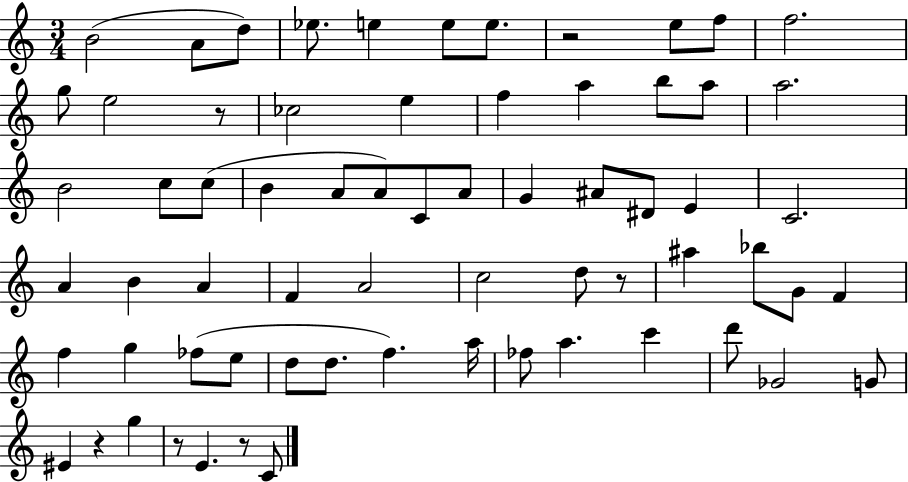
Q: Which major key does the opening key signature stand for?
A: C major